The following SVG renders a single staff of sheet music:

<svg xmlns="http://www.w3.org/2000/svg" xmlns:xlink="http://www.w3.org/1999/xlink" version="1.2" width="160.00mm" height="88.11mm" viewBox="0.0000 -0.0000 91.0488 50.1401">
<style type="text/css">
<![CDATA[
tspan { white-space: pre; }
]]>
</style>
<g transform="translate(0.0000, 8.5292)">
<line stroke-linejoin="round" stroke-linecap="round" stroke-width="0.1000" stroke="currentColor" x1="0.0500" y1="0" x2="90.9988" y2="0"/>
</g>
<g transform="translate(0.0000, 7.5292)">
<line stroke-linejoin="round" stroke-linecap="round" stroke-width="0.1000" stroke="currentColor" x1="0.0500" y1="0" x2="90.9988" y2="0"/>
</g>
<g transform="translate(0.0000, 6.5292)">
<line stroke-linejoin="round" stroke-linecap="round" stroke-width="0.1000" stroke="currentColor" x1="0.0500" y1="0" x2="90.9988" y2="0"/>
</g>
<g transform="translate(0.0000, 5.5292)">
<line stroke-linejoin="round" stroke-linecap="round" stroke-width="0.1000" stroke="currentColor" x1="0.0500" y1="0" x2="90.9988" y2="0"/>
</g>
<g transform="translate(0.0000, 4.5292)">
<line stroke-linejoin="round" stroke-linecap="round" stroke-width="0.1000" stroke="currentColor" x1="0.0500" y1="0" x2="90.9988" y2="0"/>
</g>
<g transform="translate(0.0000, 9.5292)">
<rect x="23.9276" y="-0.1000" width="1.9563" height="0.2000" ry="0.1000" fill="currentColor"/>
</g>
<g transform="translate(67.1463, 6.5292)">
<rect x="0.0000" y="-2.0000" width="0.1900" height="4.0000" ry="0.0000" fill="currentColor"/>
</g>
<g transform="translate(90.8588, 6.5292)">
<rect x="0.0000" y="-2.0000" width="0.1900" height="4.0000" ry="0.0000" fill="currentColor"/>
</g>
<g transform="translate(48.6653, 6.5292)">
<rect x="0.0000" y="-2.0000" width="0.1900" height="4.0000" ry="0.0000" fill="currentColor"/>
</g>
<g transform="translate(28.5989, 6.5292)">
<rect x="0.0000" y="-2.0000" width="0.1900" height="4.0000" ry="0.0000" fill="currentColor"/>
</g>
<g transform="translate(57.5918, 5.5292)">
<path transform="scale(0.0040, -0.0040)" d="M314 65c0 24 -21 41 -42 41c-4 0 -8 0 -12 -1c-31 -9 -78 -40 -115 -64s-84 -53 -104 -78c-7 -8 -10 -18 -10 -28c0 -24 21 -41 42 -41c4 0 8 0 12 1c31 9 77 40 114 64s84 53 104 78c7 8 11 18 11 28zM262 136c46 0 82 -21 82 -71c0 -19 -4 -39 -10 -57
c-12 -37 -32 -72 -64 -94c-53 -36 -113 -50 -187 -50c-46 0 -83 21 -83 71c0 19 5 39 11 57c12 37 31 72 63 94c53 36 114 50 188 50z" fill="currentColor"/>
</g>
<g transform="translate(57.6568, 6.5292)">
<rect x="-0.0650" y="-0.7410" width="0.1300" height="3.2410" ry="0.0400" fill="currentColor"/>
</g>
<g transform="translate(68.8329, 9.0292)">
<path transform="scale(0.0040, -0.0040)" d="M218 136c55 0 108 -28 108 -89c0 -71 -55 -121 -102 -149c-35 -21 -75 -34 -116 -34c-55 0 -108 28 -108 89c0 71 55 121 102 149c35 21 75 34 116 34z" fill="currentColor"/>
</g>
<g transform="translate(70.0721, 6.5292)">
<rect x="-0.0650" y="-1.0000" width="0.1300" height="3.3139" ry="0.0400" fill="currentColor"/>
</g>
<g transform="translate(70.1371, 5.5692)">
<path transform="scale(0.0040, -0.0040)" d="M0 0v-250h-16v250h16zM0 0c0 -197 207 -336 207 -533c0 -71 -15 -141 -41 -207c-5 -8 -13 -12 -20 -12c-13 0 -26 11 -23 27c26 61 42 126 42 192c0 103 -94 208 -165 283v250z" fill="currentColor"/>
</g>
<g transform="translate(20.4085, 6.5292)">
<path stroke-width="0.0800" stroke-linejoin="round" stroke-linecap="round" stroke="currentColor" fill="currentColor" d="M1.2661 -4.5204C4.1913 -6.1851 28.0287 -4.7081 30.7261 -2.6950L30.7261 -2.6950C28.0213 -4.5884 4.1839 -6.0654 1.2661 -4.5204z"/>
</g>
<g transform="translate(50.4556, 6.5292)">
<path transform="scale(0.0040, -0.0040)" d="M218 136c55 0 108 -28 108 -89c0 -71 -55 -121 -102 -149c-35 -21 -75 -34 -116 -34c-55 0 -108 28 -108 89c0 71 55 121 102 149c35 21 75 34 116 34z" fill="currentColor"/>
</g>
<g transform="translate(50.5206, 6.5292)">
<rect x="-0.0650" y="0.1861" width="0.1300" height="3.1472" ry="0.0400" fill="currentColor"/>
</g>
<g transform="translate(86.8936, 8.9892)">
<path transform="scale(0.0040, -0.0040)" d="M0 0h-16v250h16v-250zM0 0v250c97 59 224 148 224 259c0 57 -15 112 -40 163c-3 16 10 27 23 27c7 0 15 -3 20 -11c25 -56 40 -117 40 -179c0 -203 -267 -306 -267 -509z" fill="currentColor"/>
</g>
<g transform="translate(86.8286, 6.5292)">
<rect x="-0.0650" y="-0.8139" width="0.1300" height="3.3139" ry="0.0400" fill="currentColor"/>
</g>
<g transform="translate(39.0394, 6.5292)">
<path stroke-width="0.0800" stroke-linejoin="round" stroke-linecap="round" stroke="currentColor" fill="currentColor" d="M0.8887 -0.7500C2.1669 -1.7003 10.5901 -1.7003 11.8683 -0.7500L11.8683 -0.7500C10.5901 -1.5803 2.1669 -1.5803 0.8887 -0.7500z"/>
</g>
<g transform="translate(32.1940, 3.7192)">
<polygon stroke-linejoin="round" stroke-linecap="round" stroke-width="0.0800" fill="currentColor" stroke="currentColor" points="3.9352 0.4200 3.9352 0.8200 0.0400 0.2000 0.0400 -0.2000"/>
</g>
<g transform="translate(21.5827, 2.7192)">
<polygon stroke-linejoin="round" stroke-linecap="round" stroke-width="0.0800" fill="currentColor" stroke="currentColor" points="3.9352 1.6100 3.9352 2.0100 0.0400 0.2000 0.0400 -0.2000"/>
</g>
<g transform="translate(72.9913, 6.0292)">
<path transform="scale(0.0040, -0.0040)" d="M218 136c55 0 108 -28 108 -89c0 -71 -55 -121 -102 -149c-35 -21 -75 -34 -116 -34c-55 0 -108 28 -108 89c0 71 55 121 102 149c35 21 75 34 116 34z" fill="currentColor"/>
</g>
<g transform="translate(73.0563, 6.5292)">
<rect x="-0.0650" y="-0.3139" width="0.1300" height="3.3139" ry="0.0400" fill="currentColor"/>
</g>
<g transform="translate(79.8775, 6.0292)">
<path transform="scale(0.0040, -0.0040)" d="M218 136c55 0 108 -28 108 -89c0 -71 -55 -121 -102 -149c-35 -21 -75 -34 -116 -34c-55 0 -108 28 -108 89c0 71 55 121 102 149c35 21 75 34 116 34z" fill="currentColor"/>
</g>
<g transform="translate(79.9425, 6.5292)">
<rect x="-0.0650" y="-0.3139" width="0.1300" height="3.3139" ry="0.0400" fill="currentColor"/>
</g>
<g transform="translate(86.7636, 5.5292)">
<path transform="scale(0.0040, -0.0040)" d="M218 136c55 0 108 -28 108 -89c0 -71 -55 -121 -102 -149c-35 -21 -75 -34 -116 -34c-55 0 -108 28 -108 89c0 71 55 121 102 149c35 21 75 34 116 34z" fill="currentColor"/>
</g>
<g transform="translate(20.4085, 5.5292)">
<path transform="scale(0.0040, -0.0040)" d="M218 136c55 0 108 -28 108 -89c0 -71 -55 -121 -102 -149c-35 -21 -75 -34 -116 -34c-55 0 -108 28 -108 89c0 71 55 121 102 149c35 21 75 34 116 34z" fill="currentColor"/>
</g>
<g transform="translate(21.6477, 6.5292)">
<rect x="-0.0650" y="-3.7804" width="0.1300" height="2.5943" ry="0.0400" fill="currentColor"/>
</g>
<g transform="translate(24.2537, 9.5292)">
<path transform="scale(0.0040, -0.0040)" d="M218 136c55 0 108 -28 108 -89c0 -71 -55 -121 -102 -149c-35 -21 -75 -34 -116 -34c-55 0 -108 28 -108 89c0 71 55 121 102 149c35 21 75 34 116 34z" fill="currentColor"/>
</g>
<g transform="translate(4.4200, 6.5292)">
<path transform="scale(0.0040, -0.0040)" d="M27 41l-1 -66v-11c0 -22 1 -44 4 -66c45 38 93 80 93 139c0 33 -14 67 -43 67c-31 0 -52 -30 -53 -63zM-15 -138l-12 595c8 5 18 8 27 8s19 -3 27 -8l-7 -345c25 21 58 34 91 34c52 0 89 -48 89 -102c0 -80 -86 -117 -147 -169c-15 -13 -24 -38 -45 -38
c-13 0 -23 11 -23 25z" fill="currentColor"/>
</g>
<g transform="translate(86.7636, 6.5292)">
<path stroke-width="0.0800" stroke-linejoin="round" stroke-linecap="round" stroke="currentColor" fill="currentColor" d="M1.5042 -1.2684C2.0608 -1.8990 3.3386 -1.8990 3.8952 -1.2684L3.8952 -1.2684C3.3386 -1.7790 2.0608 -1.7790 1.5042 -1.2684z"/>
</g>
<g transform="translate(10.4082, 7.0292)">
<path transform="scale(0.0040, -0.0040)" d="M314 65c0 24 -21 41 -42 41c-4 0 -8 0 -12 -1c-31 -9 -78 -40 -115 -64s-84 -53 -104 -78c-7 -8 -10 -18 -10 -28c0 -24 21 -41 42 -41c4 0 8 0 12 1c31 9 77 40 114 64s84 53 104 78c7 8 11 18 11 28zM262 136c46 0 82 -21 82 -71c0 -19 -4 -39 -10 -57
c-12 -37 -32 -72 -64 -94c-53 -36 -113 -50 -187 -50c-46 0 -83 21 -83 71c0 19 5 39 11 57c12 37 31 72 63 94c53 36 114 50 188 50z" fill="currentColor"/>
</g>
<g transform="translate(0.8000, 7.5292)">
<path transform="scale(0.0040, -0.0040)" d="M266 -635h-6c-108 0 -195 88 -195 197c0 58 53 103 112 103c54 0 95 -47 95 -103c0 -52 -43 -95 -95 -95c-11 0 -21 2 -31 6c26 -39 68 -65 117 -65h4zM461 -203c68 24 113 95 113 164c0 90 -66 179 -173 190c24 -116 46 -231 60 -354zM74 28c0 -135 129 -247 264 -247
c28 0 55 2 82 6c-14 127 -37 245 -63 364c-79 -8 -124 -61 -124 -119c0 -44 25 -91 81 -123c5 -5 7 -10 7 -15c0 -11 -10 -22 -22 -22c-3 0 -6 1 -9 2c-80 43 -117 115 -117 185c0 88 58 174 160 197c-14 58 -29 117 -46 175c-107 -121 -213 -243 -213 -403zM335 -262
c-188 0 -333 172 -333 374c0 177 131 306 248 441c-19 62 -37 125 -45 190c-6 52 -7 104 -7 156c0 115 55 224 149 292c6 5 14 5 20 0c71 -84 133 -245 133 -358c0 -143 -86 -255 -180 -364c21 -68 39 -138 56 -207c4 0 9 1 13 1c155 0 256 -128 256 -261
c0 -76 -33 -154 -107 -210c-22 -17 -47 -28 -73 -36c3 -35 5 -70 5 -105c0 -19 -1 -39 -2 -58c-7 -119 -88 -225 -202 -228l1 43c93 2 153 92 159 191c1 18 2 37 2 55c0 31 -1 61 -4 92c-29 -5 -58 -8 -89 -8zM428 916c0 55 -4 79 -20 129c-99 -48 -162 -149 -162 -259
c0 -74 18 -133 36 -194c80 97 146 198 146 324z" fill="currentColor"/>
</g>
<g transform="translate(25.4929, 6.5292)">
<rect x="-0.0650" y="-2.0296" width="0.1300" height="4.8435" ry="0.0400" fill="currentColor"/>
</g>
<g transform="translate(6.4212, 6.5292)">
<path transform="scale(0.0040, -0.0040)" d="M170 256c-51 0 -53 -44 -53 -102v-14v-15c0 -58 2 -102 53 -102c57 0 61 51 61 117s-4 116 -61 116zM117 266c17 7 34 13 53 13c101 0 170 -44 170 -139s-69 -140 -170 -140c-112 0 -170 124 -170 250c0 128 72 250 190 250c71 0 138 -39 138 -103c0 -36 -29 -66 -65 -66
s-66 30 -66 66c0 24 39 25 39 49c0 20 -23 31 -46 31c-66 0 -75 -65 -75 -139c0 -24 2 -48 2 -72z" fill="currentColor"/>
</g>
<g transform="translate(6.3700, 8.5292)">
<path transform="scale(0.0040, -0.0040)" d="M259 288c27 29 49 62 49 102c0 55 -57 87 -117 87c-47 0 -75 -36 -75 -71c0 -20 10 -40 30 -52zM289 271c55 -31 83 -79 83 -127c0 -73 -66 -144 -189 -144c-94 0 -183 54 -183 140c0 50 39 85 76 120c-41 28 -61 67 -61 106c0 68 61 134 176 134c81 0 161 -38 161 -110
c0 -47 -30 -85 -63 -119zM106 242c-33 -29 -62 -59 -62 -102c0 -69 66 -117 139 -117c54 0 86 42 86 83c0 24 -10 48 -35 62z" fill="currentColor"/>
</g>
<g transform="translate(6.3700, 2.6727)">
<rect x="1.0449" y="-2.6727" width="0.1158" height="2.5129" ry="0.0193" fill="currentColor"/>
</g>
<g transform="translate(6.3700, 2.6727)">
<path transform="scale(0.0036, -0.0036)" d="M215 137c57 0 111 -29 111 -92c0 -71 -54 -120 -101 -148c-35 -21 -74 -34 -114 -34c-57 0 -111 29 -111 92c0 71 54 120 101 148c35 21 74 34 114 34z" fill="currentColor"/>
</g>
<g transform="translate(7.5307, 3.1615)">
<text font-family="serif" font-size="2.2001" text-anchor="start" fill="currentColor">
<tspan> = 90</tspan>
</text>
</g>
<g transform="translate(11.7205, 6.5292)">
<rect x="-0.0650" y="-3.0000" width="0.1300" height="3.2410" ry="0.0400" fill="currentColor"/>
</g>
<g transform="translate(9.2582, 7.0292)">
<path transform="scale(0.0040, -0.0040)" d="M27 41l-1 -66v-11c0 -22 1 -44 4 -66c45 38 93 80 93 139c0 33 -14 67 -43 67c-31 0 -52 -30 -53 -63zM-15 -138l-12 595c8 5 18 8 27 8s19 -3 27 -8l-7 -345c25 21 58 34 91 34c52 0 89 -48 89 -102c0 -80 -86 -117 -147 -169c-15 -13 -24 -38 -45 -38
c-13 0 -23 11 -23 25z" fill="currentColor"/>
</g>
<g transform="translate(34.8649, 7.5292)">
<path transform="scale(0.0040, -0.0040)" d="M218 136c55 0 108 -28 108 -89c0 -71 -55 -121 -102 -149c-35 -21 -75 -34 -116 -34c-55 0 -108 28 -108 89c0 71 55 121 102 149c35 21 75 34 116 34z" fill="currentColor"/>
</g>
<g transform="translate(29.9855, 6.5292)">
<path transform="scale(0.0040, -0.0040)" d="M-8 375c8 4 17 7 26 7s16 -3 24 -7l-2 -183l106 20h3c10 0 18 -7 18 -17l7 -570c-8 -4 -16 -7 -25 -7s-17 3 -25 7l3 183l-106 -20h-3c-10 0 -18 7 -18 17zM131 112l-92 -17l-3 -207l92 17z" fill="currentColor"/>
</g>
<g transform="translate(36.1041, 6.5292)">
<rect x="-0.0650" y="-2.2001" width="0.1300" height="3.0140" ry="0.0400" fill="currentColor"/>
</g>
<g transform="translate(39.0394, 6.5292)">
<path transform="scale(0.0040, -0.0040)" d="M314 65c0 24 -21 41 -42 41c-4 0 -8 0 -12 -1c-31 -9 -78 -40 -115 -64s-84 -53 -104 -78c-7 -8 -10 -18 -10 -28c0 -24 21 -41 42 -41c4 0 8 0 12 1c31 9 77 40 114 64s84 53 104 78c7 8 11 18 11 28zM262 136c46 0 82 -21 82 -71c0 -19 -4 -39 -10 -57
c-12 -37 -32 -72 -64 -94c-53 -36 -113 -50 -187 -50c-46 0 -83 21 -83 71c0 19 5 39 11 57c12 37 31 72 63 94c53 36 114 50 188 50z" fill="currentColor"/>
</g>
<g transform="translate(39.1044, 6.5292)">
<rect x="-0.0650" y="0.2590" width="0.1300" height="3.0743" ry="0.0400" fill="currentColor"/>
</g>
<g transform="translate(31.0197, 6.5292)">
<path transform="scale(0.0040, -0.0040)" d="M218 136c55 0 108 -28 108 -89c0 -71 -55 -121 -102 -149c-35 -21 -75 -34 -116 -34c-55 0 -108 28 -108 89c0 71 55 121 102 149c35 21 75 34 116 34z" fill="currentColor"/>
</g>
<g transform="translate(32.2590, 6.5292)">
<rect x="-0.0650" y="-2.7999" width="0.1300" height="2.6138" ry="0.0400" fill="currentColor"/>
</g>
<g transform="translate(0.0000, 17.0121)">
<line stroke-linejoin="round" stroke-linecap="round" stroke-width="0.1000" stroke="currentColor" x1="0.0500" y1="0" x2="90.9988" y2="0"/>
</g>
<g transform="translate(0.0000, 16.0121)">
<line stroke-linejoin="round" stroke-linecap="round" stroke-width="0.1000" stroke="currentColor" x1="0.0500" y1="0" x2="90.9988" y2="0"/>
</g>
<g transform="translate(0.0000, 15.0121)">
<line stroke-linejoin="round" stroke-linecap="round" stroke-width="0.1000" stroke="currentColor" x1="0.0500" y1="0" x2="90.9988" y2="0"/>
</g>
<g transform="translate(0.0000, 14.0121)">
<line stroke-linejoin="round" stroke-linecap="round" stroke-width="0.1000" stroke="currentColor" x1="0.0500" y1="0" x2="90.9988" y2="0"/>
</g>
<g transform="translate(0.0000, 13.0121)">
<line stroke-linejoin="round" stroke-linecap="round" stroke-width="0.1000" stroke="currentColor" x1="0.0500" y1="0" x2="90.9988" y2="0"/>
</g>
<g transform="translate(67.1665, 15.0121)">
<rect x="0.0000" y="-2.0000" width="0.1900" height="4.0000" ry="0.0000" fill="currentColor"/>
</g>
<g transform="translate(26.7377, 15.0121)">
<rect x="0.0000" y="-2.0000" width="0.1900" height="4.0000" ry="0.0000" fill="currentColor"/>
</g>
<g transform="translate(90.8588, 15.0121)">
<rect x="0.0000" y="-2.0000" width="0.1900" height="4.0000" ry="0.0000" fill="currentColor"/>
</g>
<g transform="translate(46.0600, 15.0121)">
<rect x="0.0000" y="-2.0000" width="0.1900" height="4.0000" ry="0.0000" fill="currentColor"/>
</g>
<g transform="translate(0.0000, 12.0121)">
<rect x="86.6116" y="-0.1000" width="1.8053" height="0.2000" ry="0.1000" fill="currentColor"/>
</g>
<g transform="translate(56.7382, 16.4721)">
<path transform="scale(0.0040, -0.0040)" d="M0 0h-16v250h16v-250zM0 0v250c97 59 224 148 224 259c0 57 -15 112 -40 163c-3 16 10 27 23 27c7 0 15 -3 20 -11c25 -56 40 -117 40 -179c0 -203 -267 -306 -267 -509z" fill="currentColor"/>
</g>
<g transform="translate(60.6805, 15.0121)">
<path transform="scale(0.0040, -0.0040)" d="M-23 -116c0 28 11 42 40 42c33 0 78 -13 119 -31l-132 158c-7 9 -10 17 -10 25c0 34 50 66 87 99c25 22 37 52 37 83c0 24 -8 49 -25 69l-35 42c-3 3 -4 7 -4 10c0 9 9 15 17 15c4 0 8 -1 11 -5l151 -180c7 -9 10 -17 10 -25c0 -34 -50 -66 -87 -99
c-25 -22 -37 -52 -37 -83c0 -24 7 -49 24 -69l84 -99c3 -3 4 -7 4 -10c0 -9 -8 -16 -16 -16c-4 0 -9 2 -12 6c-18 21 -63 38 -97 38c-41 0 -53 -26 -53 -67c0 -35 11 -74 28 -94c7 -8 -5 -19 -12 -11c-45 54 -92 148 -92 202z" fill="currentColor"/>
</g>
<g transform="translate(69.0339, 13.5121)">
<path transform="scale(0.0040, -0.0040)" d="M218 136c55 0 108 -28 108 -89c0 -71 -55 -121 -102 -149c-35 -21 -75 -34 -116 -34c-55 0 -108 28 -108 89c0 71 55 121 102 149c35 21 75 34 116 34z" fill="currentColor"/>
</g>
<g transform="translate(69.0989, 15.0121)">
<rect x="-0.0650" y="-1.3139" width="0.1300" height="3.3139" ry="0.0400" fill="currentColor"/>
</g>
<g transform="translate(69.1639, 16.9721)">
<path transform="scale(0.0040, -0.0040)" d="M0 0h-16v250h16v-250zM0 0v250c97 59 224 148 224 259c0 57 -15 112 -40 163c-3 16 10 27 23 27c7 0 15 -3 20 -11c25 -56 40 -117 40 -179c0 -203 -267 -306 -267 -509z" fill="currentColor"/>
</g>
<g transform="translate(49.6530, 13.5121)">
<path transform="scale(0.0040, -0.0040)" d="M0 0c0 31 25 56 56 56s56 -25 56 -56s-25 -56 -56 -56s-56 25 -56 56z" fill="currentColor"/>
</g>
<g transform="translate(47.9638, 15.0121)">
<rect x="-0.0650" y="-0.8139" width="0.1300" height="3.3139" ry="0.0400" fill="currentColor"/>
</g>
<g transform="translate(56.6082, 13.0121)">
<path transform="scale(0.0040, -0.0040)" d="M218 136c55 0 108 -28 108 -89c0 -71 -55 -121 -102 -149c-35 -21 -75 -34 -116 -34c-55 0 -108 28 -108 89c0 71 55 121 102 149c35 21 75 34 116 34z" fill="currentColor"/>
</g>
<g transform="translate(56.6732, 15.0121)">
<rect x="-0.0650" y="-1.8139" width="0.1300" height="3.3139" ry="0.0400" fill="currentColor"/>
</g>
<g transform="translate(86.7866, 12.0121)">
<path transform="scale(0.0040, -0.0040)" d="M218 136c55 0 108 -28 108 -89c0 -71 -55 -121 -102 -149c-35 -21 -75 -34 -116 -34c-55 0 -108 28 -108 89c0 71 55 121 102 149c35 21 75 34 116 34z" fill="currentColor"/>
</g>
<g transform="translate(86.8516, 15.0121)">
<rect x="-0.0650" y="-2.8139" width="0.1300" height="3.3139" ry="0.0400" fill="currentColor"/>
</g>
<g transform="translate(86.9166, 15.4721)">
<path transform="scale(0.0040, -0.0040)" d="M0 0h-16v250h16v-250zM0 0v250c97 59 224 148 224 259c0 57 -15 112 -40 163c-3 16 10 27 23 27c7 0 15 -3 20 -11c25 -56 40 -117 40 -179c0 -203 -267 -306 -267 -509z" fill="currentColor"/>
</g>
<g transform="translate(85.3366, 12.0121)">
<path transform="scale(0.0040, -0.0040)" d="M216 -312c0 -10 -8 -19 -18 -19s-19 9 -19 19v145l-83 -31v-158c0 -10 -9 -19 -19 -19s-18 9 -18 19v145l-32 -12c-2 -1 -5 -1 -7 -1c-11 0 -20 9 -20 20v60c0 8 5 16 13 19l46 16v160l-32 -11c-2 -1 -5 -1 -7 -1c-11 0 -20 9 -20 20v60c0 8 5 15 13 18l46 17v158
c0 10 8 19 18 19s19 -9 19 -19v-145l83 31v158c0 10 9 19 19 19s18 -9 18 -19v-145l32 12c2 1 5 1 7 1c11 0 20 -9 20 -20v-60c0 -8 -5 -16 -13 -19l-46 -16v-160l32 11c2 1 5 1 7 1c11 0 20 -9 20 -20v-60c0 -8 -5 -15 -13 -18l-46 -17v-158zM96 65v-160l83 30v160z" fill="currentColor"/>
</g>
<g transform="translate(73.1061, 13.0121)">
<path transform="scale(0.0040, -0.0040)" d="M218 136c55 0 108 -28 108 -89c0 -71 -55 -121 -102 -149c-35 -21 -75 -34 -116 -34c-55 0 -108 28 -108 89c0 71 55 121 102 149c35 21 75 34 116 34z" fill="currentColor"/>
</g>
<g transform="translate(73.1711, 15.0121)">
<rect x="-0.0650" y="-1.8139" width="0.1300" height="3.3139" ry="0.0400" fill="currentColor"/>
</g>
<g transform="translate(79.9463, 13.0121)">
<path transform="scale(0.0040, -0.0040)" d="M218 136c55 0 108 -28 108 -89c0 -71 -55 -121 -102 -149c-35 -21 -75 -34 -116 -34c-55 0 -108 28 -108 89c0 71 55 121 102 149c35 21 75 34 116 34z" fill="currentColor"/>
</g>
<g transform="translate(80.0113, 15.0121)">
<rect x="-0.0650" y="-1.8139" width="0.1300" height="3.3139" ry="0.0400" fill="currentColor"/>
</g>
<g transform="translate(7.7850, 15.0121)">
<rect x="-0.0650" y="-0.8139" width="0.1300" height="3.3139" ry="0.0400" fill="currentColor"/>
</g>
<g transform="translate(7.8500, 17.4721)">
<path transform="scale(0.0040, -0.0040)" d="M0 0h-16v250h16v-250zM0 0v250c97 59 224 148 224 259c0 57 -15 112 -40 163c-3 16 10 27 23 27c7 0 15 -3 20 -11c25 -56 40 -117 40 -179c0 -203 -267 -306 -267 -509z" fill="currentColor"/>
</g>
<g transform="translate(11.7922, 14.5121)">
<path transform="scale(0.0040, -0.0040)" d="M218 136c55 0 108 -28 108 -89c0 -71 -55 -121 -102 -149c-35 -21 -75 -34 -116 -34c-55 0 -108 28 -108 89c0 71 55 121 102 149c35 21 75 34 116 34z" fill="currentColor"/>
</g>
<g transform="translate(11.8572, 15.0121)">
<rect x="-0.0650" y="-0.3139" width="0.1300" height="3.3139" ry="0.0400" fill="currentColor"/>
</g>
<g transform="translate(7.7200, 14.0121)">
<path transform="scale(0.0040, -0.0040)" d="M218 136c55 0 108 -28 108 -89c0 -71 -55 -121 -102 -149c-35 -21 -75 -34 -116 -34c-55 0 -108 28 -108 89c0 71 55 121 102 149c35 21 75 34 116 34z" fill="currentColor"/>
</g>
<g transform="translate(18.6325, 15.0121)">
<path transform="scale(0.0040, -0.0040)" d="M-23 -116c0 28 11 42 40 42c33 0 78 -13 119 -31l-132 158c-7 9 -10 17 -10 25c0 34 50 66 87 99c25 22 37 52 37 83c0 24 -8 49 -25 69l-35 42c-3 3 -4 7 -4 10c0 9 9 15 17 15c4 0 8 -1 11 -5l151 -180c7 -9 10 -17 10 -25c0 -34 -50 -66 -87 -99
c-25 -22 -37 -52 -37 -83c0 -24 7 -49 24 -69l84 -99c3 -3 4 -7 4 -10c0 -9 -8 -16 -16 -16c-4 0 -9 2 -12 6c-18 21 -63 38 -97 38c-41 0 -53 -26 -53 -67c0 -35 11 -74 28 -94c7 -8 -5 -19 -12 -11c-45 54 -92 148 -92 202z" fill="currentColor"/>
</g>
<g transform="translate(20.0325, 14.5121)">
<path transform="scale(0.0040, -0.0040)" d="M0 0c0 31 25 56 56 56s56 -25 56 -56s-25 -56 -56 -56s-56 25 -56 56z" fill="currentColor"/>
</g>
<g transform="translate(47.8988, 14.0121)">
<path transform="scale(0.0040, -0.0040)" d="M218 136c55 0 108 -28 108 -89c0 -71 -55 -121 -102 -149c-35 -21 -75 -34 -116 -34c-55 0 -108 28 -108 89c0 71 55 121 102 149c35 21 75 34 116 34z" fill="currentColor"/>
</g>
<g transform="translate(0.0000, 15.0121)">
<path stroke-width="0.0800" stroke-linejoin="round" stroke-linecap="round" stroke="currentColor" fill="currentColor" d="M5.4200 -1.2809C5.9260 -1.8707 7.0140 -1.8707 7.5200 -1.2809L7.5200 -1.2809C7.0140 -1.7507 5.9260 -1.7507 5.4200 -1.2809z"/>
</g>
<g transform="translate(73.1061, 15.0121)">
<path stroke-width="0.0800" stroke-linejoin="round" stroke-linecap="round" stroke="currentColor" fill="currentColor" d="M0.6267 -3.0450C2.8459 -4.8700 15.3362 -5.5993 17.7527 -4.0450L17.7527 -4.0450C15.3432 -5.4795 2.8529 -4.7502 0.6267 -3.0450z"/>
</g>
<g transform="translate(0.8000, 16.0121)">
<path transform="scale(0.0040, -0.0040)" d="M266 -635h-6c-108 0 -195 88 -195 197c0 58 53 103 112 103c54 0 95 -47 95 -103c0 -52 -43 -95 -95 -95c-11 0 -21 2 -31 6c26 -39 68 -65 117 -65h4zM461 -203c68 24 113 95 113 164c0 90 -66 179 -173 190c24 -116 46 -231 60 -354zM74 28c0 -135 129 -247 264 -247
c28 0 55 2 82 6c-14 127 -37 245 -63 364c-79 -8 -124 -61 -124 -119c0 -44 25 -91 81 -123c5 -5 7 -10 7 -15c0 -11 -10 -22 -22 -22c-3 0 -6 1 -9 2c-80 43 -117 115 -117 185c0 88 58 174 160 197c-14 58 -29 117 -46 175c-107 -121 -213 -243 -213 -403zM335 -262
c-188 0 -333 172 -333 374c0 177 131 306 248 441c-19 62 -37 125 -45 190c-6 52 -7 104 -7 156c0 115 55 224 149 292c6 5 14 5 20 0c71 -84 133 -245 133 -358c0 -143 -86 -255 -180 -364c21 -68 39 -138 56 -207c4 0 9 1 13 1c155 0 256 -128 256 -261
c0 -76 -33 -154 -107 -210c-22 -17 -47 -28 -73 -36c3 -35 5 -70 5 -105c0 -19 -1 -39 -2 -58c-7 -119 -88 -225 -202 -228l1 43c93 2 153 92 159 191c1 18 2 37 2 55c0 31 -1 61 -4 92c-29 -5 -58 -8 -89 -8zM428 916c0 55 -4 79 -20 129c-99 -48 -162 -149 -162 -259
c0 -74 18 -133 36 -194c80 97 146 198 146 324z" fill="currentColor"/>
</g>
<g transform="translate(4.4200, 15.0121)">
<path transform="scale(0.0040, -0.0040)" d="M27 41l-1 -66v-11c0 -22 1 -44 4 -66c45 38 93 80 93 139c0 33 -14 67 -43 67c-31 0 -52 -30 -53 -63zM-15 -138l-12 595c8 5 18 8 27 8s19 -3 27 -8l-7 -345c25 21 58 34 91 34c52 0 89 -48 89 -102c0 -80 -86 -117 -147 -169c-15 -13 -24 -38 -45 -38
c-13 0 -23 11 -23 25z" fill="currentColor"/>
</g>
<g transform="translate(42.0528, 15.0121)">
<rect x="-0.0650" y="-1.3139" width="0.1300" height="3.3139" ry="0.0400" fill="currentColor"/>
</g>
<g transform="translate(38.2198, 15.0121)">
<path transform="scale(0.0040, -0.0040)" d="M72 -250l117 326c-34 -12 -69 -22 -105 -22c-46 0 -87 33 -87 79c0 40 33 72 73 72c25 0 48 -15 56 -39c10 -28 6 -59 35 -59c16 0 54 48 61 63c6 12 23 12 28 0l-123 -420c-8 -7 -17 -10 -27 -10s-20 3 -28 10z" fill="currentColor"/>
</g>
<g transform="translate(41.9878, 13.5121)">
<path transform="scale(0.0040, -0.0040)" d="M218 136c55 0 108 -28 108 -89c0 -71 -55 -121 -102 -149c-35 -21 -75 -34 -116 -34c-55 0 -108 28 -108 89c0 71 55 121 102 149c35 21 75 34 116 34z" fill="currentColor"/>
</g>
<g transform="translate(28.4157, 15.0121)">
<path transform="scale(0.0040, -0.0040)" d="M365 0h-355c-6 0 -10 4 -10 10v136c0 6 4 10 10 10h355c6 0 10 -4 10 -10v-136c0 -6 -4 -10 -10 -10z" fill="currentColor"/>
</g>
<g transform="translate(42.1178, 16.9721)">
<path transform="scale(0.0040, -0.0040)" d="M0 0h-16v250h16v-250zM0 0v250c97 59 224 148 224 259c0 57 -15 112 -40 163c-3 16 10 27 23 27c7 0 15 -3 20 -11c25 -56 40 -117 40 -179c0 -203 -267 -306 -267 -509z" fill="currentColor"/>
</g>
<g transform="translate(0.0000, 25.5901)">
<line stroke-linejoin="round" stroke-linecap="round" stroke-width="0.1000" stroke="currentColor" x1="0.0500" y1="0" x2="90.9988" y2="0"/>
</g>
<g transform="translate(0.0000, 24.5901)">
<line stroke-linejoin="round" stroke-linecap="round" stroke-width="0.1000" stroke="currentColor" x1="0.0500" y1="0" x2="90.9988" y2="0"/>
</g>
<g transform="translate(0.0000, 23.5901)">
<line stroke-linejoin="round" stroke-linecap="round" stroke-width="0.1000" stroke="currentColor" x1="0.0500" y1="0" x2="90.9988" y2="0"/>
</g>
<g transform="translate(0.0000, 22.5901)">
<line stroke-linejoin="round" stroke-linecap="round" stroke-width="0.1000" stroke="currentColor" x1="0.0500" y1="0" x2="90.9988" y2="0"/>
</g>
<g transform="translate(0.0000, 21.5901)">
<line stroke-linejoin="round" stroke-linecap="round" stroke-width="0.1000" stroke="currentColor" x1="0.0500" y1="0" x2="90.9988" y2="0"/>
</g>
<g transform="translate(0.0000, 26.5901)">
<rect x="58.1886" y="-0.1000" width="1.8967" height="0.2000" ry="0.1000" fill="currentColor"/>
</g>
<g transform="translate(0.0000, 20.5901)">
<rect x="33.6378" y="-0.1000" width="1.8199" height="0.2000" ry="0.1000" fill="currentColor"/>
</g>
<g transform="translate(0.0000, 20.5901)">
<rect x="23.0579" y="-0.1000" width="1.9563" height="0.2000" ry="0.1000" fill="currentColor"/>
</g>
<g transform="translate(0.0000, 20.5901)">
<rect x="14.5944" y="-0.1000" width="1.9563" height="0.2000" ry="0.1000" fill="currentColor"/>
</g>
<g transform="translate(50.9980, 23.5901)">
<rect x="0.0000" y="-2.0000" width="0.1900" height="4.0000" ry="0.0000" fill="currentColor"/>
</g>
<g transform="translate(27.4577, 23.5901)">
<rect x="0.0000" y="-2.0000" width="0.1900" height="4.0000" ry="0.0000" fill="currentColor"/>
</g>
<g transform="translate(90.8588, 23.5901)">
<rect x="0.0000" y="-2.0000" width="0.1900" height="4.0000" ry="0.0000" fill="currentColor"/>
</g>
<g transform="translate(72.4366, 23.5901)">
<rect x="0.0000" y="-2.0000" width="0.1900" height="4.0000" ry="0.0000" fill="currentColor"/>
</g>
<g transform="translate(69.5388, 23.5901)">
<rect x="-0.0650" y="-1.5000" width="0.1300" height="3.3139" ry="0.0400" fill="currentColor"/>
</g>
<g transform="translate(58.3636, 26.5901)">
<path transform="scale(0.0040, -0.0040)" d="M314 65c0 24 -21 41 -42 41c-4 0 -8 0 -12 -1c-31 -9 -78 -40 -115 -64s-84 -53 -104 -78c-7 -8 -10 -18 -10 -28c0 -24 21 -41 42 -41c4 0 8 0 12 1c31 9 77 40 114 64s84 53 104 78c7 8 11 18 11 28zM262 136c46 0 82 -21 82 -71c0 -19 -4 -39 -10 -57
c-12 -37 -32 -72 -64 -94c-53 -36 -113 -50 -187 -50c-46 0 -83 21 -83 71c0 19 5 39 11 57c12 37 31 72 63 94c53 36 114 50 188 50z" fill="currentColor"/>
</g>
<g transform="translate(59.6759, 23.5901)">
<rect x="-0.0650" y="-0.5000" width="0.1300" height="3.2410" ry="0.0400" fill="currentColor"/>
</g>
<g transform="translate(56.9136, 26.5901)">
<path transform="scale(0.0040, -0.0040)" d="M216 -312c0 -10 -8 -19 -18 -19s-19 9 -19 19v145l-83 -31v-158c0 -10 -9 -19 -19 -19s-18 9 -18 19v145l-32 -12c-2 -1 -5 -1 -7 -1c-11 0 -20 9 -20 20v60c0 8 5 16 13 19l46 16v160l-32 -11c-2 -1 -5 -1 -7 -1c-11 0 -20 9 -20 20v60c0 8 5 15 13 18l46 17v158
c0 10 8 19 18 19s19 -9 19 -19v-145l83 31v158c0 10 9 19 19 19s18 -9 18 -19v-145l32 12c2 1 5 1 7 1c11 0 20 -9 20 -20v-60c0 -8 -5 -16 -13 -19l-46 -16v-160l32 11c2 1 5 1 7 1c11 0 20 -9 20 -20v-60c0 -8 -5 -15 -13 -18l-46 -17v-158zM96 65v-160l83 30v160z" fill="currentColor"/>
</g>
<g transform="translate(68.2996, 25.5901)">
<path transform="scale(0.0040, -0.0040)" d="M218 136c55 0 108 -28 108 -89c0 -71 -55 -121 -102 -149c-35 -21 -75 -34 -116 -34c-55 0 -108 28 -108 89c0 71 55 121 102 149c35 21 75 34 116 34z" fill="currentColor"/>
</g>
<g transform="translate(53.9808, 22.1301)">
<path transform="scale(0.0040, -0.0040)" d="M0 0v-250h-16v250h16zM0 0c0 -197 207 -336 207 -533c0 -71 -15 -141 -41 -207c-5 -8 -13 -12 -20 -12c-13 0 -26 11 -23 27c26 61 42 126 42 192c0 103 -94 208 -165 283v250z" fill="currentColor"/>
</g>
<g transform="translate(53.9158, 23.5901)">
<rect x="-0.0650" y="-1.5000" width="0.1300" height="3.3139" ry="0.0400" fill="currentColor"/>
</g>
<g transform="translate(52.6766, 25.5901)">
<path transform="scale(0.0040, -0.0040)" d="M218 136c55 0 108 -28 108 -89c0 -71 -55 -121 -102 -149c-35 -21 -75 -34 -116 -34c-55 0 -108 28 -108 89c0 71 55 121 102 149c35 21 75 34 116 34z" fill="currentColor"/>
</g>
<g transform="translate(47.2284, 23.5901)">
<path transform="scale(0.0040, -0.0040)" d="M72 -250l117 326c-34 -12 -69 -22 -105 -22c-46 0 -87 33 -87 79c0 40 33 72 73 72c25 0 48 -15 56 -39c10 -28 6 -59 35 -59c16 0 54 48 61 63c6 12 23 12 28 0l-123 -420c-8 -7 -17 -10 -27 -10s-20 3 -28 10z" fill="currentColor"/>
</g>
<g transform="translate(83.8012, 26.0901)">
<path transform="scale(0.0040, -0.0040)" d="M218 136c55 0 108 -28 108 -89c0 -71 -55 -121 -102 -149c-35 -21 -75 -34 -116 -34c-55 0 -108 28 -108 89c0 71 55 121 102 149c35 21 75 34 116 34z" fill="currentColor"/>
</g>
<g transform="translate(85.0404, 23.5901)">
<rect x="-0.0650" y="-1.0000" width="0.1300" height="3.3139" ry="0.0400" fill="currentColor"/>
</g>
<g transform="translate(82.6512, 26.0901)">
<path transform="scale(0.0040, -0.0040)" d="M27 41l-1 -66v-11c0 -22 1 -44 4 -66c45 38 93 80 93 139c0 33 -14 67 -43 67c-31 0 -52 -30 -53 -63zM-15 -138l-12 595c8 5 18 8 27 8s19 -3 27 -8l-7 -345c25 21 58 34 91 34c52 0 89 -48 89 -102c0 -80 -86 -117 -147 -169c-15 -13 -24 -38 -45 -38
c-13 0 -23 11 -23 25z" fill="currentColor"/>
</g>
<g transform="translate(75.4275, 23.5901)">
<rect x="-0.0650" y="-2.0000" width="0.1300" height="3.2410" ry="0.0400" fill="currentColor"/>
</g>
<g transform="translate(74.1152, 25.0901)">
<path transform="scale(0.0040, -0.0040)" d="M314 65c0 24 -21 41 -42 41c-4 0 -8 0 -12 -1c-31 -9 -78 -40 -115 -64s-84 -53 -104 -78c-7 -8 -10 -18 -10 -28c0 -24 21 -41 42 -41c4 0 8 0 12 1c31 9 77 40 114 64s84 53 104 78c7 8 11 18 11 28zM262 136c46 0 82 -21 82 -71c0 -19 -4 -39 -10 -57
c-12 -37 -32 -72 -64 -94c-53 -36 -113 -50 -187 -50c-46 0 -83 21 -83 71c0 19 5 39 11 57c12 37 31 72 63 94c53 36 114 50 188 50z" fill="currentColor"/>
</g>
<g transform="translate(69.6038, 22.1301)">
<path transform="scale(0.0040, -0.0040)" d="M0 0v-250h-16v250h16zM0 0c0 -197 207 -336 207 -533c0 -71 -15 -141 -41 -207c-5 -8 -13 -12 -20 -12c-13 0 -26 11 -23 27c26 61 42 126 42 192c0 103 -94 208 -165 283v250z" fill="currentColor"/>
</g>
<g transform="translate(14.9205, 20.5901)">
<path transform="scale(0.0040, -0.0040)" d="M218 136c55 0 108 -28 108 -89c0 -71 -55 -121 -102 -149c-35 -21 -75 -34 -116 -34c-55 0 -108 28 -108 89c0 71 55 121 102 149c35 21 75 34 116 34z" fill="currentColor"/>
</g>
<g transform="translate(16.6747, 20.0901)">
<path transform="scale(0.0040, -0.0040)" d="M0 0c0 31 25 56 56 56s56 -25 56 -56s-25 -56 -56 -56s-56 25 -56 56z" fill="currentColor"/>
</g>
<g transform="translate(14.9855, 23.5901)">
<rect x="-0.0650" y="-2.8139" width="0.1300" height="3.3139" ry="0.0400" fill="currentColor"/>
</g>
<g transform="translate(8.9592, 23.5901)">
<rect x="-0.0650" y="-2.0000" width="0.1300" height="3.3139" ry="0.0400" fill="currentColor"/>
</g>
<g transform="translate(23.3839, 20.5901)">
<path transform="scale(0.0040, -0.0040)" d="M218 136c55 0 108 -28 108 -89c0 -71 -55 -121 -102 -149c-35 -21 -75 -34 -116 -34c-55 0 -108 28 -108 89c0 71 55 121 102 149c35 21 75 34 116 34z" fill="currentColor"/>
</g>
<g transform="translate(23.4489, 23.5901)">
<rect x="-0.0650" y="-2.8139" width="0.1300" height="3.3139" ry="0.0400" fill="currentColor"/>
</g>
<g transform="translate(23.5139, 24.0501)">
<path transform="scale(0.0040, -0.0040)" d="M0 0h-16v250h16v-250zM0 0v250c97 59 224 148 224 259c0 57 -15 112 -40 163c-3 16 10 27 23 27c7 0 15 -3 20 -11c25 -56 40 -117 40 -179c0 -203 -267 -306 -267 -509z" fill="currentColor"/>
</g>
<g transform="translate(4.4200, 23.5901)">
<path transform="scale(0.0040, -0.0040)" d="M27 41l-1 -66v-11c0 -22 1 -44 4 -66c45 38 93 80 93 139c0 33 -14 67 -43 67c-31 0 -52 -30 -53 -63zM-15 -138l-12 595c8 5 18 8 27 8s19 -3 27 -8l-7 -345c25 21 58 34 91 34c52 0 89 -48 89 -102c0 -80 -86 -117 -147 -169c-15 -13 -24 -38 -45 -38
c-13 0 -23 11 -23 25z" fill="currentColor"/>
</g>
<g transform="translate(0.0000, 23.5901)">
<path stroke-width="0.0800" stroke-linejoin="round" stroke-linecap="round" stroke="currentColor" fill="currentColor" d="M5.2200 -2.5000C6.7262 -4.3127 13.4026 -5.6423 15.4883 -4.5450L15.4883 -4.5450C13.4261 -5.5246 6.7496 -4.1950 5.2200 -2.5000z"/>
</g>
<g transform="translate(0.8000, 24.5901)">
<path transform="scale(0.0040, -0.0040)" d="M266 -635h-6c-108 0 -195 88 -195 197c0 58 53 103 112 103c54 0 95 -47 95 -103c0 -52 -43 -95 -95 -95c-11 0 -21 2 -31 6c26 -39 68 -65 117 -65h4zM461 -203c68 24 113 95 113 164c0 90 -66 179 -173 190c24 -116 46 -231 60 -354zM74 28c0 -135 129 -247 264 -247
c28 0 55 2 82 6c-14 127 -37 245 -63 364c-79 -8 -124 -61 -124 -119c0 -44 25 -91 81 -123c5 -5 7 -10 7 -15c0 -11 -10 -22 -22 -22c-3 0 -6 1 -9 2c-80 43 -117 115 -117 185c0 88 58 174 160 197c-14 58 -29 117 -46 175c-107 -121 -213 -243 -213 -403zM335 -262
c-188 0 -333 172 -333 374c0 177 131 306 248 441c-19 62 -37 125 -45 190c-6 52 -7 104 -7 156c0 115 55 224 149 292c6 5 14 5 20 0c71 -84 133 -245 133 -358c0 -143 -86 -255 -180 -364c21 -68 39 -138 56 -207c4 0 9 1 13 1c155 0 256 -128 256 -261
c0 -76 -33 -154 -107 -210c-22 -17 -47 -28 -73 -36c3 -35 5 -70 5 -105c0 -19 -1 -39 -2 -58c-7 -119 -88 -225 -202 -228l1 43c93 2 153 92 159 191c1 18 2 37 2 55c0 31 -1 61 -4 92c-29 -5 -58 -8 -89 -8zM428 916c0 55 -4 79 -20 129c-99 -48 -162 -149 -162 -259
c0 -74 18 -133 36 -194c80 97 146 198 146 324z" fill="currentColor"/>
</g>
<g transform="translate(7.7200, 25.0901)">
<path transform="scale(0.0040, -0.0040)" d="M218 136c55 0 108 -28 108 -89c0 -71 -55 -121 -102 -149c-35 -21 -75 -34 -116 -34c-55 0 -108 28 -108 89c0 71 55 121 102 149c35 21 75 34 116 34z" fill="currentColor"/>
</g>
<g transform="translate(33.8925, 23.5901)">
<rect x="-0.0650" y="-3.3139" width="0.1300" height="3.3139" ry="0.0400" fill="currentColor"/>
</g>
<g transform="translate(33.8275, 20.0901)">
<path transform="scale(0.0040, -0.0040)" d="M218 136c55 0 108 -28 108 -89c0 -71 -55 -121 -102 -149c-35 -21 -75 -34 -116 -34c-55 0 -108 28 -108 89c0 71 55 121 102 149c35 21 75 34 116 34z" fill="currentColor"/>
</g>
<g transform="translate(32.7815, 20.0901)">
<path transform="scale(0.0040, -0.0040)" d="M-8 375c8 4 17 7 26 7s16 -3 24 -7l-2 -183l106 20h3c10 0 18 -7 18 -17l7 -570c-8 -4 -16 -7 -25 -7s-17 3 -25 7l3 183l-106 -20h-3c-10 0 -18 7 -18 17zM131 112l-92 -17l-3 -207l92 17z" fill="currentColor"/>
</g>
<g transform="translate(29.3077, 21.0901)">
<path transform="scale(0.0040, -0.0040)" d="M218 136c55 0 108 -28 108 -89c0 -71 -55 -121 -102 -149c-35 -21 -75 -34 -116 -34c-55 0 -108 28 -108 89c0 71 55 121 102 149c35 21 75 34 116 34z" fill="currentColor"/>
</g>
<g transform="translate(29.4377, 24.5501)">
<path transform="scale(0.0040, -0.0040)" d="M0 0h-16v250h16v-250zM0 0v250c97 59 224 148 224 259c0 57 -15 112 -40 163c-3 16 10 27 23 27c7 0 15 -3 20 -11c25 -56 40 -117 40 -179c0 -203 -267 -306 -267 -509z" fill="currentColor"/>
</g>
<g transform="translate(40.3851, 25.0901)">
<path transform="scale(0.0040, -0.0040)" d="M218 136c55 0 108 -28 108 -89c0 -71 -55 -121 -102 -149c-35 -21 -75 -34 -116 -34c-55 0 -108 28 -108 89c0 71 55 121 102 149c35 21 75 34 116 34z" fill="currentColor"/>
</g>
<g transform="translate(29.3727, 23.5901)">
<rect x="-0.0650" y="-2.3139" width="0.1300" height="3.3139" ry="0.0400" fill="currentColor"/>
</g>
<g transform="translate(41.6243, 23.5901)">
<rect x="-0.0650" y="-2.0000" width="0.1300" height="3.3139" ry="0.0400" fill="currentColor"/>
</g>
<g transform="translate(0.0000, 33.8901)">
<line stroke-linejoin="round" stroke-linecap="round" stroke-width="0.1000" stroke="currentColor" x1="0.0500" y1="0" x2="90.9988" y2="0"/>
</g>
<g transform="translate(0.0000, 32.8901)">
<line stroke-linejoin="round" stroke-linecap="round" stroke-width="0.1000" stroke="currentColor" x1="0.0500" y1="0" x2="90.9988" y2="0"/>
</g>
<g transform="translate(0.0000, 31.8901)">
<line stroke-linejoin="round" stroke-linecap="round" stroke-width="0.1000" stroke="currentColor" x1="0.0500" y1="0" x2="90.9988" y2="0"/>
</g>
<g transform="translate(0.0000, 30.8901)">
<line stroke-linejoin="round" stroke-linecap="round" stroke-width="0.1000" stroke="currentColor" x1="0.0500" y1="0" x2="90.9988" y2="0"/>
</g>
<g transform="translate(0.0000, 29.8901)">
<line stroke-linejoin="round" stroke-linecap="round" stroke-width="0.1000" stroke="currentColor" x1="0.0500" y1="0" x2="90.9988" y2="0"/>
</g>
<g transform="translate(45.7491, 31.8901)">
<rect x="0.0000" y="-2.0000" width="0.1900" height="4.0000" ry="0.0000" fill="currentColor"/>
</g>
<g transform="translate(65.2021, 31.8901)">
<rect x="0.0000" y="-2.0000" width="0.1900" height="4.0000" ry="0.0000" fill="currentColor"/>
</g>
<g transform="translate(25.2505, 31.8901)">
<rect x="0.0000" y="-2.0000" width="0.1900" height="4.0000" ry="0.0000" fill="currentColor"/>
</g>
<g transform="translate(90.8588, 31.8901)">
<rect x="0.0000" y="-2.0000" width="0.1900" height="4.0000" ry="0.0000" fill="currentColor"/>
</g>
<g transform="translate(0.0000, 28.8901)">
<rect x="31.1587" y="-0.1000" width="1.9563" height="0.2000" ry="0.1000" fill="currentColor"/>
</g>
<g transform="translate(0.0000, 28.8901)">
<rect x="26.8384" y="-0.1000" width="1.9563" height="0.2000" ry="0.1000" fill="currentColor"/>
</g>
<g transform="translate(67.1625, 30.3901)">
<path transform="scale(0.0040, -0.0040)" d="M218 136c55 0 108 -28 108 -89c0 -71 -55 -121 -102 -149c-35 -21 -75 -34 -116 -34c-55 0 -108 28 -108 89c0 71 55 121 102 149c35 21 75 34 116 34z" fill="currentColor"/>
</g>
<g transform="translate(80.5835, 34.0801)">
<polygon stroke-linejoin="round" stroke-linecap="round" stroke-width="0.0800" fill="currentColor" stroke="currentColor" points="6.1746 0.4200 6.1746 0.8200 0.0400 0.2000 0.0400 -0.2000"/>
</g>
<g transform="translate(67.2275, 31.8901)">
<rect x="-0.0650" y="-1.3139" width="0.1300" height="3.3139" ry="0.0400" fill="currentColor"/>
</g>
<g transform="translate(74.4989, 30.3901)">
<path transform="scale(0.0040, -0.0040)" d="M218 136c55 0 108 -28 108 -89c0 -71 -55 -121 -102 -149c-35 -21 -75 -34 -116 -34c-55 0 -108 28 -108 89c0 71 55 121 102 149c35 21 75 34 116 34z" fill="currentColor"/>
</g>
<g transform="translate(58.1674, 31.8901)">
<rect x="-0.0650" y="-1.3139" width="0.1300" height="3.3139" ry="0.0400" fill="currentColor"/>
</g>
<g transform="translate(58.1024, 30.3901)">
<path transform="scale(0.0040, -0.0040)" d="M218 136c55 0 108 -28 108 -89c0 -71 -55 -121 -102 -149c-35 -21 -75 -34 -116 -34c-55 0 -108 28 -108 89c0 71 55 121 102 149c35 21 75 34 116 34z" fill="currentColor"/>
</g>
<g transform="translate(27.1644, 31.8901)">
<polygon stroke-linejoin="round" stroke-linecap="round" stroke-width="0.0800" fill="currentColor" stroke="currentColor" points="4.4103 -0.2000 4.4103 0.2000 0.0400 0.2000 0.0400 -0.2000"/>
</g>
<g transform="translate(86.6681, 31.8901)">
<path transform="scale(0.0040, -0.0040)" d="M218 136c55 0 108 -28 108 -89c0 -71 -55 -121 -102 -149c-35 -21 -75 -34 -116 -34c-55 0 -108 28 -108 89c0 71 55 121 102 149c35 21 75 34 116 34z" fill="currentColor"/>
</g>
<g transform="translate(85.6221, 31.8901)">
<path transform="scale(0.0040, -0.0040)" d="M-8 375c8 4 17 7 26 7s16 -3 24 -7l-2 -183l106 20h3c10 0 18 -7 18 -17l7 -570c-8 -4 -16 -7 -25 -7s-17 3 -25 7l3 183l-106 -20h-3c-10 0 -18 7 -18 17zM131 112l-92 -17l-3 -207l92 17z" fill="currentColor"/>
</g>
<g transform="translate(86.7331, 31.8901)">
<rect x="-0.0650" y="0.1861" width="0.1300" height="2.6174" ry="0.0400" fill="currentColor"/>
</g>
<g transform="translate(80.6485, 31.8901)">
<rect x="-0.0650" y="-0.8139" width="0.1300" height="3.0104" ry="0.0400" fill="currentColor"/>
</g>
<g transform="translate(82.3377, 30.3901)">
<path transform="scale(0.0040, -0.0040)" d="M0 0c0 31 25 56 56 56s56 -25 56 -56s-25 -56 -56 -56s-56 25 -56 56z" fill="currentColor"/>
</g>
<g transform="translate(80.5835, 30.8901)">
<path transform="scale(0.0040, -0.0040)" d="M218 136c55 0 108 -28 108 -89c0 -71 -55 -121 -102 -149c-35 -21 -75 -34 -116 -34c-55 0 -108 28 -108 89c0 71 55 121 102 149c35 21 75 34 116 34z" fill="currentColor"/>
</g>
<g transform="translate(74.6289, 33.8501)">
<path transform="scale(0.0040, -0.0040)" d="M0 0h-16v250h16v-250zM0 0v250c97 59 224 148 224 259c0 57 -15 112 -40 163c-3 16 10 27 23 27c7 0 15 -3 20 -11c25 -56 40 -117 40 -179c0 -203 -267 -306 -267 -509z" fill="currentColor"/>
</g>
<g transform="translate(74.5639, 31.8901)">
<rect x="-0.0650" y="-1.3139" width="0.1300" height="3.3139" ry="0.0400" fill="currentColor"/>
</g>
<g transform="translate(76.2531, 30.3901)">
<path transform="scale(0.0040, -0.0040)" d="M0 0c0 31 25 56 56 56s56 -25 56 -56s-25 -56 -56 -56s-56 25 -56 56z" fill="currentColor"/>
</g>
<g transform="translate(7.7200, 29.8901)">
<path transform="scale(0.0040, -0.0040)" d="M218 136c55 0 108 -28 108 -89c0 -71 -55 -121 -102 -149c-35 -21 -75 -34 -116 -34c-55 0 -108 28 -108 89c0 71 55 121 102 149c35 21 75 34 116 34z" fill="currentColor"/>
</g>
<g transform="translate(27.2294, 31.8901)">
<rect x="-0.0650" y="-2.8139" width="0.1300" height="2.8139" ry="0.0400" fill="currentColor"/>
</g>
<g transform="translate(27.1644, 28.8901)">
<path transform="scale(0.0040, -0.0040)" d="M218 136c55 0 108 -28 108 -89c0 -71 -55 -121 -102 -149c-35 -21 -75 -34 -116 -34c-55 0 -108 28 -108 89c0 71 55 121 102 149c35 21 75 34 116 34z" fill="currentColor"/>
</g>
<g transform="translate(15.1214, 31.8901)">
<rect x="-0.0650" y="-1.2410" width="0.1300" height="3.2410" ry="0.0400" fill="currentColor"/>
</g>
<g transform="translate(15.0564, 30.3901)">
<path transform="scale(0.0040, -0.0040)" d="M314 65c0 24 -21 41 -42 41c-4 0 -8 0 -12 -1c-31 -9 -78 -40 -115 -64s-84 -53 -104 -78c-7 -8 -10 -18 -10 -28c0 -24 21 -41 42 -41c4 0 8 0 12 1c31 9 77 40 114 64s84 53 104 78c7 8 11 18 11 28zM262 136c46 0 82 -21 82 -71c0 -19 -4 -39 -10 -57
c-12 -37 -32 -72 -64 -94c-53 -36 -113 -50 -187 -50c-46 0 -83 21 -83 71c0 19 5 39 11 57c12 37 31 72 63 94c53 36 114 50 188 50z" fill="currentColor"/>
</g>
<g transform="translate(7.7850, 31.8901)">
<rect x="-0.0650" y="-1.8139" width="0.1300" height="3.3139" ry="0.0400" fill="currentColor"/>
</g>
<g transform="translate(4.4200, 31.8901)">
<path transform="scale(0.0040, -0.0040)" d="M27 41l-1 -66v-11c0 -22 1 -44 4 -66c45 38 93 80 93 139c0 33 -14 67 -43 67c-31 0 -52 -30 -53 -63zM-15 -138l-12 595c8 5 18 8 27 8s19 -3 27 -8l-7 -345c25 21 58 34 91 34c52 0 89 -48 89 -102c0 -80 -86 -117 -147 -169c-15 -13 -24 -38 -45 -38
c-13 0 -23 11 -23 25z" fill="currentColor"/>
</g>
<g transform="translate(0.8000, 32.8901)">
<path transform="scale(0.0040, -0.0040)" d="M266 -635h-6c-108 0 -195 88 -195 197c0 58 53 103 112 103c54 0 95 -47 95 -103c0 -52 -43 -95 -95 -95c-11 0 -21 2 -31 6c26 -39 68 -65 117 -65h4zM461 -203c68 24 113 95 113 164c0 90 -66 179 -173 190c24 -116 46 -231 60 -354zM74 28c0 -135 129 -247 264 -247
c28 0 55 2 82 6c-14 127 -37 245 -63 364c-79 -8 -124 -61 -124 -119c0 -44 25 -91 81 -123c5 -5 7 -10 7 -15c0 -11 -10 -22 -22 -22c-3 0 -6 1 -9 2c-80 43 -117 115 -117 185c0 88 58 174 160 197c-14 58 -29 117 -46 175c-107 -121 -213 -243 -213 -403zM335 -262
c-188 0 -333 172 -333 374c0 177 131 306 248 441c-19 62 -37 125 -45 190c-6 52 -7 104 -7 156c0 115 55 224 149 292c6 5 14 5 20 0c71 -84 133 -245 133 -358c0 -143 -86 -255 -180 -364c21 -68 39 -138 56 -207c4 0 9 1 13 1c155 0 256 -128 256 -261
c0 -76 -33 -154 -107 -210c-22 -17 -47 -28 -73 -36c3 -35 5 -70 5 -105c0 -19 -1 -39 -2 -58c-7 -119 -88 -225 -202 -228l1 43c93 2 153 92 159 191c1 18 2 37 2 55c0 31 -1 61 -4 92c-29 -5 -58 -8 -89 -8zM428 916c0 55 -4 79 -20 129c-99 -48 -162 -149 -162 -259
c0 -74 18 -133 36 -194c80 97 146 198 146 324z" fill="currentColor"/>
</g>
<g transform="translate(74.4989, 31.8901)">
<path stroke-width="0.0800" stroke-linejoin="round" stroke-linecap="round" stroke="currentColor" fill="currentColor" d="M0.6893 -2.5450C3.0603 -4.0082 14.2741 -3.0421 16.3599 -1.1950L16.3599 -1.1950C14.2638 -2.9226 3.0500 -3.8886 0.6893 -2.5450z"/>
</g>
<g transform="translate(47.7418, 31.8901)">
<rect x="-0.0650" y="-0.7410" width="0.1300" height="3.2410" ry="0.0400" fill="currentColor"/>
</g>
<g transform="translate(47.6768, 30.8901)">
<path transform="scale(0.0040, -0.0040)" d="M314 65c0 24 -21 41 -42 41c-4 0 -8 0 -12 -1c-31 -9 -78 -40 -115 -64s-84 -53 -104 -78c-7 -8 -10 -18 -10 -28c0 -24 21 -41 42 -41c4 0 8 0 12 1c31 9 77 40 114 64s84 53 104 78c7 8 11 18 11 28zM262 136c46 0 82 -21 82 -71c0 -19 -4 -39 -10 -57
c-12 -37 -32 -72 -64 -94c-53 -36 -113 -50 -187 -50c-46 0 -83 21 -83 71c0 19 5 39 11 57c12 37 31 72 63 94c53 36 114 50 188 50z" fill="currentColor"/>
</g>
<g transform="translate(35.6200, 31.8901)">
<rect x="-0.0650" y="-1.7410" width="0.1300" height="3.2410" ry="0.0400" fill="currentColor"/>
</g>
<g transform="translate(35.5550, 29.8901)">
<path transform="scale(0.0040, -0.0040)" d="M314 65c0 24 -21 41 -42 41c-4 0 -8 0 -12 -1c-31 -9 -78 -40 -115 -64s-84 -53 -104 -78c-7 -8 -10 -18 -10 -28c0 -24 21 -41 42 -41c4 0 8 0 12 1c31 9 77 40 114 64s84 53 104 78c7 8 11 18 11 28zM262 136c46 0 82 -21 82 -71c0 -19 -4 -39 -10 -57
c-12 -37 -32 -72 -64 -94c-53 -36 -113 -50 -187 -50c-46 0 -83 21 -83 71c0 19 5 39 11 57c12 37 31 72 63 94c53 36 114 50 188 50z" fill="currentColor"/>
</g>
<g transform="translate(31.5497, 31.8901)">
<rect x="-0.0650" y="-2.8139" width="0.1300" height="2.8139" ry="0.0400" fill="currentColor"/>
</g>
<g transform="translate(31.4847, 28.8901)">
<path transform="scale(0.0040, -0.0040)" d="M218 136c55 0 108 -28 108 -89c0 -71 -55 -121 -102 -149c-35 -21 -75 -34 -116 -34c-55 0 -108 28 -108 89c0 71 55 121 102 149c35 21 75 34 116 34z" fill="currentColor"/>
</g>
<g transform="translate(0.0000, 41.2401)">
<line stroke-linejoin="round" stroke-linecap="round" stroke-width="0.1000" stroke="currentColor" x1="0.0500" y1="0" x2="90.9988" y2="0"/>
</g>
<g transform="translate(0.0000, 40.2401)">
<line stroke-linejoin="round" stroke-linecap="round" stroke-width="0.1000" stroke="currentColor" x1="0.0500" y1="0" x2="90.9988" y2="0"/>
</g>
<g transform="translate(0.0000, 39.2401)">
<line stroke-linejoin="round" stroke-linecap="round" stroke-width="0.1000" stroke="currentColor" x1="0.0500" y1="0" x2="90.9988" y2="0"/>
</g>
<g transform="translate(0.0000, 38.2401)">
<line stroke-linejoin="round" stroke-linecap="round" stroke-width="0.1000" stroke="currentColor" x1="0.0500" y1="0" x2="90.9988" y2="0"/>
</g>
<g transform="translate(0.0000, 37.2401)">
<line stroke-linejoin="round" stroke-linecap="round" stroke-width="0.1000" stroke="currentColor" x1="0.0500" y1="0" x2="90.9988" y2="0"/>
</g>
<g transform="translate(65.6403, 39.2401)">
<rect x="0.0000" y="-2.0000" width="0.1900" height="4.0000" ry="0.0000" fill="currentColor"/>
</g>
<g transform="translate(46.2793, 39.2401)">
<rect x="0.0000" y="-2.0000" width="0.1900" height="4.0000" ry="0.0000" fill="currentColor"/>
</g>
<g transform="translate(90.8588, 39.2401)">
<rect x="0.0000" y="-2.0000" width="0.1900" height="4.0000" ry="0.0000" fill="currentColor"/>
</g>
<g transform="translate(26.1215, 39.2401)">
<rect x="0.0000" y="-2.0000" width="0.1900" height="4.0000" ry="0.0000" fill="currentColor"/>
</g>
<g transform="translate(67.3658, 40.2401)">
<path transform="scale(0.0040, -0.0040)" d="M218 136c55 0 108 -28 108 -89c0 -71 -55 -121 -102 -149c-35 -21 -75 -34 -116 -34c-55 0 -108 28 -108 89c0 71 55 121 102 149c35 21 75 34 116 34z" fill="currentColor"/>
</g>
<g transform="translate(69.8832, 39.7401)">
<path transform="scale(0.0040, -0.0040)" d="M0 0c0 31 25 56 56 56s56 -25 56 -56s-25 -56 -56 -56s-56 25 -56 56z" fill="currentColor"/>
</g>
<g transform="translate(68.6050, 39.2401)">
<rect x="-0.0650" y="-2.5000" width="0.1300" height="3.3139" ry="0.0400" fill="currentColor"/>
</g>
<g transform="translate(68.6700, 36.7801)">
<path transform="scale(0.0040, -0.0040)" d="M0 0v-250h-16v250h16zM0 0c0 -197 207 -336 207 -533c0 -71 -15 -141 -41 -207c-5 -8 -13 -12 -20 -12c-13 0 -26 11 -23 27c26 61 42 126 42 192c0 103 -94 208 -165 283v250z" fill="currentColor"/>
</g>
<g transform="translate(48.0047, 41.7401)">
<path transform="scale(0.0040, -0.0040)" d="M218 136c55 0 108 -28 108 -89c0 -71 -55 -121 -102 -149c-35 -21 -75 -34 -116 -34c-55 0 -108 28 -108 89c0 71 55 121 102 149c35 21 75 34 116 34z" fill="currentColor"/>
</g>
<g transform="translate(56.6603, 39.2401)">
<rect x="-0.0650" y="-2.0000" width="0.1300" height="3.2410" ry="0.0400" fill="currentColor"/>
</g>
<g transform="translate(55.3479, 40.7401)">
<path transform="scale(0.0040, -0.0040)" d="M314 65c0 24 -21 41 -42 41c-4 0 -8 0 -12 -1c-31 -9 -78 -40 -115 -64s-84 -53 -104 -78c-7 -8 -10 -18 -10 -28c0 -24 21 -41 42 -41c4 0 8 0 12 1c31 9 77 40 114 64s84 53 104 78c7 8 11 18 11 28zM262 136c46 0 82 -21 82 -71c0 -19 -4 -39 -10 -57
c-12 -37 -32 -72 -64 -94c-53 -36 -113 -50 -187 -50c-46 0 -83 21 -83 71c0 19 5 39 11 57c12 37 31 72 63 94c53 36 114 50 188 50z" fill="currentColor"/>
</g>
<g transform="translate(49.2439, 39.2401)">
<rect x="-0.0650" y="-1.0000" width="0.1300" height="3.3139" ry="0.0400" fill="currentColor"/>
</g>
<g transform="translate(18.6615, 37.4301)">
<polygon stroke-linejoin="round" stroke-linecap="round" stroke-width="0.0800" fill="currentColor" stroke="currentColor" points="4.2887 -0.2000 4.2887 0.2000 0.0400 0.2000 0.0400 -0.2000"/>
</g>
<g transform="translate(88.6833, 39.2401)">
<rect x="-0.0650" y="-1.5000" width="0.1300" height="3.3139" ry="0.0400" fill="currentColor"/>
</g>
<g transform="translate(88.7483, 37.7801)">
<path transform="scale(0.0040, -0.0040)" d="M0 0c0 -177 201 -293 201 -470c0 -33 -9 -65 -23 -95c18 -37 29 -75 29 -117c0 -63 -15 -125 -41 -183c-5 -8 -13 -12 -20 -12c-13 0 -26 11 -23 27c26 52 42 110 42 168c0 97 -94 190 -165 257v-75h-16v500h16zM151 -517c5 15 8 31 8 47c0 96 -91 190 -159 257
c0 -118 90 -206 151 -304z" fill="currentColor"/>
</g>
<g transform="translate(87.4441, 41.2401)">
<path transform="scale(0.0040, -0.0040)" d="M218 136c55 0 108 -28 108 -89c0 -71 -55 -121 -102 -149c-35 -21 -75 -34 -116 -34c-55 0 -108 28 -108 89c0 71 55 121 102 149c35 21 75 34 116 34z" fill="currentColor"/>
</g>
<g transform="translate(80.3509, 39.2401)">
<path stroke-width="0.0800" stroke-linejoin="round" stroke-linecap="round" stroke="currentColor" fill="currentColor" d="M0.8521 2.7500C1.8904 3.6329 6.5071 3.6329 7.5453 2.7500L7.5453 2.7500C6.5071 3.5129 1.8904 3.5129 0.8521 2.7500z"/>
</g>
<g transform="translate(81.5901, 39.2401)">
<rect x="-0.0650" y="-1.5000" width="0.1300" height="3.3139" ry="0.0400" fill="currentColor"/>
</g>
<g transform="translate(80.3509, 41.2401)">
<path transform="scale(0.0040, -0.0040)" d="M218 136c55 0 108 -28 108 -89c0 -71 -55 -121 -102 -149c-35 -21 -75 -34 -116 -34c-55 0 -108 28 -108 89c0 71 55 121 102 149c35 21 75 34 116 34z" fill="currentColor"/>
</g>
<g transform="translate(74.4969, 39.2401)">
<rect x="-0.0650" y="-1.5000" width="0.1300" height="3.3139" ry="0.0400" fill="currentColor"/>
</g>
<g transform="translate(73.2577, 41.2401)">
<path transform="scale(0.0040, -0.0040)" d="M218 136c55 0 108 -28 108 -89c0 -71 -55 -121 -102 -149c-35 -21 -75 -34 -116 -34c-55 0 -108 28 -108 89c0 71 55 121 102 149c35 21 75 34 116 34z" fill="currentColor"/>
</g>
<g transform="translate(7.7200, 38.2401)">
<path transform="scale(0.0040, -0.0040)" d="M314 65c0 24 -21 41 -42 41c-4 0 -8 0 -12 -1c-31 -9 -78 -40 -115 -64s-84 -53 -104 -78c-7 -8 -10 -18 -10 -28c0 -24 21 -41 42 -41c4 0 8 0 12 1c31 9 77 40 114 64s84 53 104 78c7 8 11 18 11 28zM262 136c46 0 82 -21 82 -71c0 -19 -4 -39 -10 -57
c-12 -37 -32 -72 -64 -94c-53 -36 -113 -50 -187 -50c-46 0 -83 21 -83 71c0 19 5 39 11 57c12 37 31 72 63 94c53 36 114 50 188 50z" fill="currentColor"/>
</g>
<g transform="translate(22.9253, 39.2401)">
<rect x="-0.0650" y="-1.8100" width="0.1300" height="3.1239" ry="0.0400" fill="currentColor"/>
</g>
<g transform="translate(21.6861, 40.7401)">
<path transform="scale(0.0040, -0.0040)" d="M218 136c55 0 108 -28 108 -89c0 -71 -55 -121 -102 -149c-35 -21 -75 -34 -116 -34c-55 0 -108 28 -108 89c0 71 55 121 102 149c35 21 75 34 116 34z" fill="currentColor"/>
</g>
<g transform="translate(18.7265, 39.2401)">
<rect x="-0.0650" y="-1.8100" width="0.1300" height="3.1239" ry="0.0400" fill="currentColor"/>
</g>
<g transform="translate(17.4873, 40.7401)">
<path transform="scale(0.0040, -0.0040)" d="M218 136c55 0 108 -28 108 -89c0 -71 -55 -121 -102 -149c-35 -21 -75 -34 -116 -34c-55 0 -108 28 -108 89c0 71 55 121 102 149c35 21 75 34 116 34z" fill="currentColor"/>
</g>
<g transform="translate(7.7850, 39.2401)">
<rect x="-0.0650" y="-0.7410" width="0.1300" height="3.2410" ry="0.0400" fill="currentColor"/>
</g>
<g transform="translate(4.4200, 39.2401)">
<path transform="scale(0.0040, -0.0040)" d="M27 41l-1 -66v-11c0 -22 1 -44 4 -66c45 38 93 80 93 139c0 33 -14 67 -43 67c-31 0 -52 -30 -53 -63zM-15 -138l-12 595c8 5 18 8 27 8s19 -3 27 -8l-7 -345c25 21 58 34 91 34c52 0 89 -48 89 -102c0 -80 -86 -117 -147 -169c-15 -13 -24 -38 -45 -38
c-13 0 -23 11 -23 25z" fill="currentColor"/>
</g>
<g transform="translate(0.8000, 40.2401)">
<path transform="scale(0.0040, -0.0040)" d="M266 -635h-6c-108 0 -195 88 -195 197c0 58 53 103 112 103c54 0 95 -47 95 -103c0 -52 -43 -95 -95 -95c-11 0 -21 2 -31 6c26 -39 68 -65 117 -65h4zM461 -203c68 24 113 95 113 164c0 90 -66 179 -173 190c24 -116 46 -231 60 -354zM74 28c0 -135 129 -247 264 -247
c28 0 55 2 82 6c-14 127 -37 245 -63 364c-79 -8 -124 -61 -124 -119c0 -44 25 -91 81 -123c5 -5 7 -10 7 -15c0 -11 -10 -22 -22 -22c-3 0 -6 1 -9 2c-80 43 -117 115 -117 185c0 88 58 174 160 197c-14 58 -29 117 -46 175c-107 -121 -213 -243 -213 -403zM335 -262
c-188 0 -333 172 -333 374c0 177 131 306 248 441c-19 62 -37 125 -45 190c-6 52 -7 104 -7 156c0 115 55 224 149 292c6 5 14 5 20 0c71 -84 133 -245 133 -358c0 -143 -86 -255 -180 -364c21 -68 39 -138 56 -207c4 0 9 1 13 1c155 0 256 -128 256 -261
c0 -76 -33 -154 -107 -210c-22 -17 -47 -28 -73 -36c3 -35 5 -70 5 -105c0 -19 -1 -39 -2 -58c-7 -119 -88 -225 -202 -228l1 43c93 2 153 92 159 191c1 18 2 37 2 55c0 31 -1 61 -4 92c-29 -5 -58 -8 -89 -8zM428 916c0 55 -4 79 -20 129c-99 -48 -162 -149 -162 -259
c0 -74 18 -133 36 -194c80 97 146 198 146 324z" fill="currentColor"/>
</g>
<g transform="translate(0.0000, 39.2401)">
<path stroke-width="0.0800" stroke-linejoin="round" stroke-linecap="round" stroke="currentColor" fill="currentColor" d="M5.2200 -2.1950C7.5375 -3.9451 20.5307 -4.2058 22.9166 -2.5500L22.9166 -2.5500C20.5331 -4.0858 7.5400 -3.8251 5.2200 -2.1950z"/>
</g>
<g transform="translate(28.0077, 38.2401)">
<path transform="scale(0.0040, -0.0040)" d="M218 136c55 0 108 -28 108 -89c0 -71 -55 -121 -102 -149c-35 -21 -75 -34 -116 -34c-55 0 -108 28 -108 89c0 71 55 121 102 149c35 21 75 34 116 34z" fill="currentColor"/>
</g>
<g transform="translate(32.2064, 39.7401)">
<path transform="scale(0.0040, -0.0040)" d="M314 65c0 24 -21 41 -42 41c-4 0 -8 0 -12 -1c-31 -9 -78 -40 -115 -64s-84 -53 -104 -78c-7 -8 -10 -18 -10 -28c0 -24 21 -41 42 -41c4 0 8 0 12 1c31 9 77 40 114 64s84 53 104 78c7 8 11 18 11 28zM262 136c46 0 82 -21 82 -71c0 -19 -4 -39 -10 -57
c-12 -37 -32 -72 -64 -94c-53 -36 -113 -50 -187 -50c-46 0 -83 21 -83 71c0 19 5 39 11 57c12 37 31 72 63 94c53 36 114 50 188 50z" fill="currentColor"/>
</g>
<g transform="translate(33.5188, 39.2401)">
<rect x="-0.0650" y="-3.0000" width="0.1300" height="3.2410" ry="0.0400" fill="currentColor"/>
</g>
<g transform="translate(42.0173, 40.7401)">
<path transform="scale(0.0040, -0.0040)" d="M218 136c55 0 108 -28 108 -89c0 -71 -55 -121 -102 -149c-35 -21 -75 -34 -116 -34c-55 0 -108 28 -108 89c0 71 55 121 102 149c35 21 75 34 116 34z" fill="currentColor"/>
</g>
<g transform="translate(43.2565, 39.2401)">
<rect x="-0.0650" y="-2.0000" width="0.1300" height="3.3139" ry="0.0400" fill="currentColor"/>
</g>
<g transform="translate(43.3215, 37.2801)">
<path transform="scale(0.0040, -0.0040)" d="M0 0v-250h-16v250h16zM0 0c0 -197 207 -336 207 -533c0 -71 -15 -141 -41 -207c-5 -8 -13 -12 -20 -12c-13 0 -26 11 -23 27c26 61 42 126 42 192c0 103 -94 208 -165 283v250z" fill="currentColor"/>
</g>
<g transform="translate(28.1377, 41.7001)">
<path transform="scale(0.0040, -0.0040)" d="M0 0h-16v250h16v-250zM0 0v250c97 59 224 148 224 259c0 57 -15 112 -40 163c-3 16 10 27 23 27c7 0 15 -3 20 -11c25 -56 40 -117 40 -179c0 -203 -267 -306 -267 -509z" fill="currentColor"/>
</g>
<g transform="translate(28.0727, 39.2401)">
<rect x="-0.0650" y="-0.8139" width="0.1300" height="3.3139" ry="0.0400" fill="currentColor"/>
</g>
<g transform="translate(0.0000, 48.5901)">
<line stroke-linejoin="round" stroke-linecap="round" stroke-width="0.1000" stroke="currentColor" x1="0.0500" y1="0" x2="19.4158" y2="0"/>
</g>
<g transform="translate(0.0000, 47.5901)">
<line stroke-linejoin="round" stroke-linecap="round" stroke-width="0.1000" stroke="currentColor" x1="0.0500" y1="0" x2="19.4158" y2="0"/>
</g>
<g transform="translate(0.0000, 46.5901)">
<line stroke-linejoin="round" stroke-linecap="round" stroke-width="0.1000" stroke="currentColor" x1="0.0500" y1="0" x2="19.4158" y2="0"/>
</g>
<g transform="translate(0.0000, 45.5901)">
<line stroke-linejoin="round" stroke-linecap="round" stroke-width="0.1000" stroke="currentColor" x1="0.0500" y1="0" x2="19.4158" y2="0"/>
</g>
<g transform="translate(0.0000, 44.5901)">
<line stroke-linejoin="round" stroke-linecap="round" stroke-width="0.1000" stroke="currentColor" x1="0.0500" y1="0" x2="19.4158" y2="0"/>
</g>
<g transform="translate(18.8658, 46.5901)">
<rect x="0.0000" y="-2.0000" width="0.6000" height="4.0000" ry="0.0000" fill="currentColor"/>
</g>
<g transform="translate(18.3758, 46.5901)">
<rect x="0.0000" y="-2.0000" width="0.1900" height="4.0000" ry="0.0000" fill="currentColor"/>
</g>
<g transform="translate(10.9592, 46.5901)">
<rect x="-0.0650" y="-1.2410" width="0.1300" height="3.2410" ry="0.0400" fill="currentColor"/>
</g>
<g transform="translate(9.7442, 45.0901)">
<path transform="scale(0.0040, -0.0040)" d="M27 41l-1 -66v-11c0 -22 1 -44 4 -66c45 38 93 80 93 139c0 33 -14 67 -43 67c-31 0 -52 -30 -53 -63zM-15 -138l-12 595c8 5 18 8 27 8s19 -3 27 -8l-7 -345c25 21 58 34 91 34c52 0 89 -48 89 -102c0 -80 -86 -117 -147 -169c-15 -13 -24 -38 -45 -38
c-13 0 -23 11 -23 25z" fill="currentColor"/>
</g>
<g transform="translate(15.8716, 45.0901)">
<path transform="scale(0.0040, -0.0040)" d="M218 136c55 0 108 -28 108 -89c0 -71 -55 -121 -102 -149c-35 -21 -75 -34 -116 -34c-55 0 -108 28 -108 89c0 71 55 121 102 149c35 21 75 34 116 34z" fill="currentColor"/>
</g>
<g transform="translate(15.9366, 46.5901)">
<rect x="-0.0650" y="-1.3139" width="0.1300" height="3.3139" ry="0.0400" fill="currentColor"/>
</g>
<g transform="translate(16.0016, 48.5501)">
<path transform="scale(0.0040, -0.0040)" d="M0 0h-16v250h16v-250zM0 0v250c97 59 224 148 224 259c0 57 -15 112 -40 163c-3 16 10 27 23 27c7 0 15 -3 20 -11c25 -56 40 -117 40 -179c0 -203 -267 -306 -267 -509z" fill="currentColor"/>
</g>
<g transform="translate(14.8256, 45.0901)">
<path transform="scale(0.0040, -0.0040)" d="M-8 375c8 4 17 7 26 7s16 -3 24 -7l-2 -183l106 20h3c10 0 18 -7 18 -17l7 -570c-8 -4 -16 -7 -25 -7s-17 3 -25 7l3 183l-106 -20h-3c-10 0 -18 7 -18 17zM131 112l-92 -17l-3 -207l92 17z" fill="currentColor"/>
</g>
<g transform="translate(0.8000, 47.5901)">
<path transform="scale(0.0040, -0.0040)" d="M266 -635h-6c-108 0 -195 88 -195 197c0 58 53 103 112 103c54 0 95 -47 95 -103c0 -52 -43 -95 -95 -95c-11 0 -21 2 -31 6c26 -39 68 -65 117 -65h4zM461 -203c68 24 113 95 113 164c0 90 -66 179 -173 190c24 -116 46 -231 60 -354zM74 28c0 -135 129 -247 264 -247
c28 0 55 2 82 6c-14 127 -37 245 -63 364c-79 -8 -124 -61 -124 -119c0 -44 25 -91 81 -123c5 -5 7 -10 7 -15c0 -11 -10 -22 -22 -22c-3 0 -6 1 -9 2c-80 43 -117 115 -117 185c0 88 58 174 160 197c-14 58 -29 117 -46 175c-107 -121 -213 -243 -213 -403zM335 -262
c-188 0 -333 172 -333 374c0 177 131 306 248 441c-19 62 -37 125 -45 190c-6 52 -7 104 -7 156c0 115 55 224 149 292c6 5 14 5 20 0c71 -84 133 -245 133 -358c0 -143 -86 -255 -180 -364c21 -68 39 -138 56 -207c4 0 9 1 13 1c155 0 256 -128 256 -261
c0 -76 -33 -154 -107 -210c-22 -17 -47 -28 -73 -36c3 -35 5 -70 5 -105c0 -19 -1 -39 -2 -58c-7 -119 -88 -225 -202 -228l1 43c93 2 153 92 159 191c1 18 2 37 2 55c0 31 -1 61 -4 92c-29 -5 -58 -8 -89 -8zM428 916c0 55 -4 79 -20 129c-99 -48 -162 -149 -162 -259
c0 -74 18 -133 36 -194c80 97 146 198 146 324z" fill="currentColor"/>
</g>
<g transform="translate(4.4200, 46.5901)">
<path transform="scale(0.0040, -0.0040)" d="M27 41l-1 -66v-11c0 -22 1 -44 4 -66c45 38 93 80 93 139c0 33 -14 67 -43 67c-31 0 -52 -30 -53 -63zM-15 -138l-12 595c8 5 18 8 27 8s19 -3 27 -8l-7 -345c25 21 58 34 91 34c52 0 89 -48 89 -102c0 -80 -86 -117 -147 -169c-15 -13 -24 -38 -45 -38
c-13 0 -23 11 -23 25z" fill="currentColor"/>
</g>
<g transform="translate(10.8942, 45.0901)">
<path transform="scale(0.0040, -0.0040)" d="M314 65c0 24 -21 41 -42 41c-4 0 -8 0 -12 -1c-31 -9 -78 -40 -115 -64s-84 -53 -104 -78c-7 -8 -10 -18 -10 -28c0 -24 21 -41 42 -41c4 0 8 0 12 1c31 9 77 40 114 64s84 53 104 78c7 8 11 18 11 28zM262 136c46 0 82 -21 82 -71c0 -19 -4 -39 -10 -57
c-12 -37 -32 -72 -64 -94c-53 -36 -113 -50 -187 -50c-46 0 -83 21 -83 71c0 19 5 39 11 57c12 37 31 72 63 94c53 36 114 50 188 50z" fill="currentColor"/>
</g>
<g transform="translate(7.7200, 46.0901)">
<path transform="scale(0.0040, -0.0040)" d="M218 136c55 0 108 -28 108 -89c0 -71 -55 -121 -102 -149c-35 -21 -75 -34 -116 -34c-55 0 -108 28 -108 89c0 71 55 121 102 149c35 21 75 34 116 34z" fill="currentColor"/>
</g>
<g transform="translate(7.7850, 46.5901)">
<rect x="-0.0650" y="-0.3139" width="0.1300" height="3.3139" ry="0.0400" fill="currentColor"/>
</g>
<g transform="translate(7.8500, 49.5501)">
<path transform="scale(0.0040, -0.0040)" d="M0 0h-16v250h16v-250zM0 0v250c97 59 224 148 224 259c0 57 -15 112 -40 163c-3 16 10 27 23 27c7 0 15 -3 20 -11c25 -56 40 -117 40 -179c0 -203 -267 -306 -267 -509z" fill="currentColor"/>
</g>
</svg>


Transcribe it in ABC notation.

X:1
T:
M:6/8
L:1/8
Q:1/4=90
K:F
_A4 (d C | =B G =B4- | =B2) d4 | D c2 c2 d- |
d c2 z3 | z4 z e | d3 f z2 | e (f2 f2 ^a |
F2 a3) a | g =b2 F2 z | E ^C4 E | F4 _D2 |
f2 e4 | a a f4 | d4 e2 | e2 (e3/2 d3/2 =B |
d4 F F) | d A4 F | D2 F4 | G3/2 E2 E2- E/2 |
c _e4 =e |]